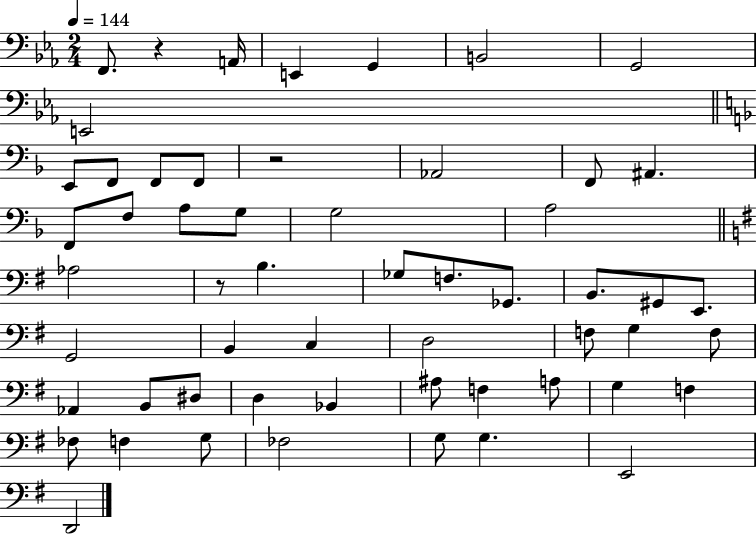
F2/e. R/q A2/s E2/q G2/q B2/h G2/h E2/h E2/e F2/e F2/e F2/e R/h Ab2/h F2/e A#2/q. F2/e F3/e A3/e G3/e G3/h A3/h Ab3/h R/e B3/q. Gb3/e F3/e. Gb2/e. B2/e. G#2/e E2/e. G2/h B2/q C3/q D3/h F3/e G3/q F3/e Ab2/q B2/e D#3/e D3/q Bb2/q A#3/e F3/q A3/e G3/q F3/q Fb3/e F3/q G3/e Fb3/h G3/e G3/q. E2/h D2/h